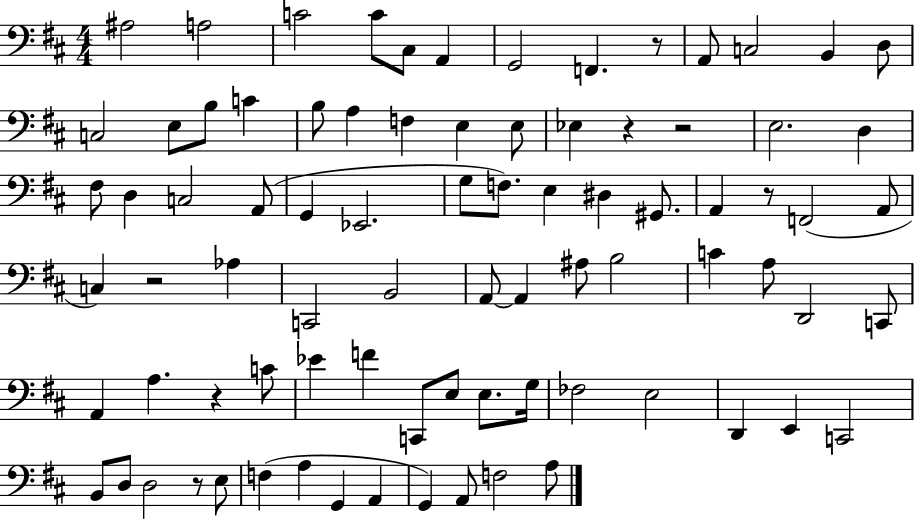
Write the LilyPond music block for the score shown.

{
  \clef bass
  \numericTimeSignature
  \time 4/4
  \key d \major
  ais2 a2 | c'2 c'8 cis8 a,4 | g,2 f,4. r8 | a,8 c2 b,4 d8 | \break c2 e8 b8 c'4 | b8 a4 f4 e4 e8 | ees4 r4 r2 | e2. d4 | \break fis8 d4 c2 a,8( | g,4 ees,2. | g8 f8.) e4 dis4 gis,8. | a,4 r8 f,2( a,8 | \break c4) r2 aes4 | c,2 b,2 | a,8~ a,4 ais8 b2 | c'4 a8 d,2 c,8 | \break a,4 a4. r4 c'8 | ees'4 f'4 c,8 e8 e8. g16 | fes2 e2 | d,4 e,4 c,2 | \break b,8 d8 d2 r8 e8 | f4( a4 g,4 a,4 | g,4) a,8 f2 a8 | \bar "|."
}